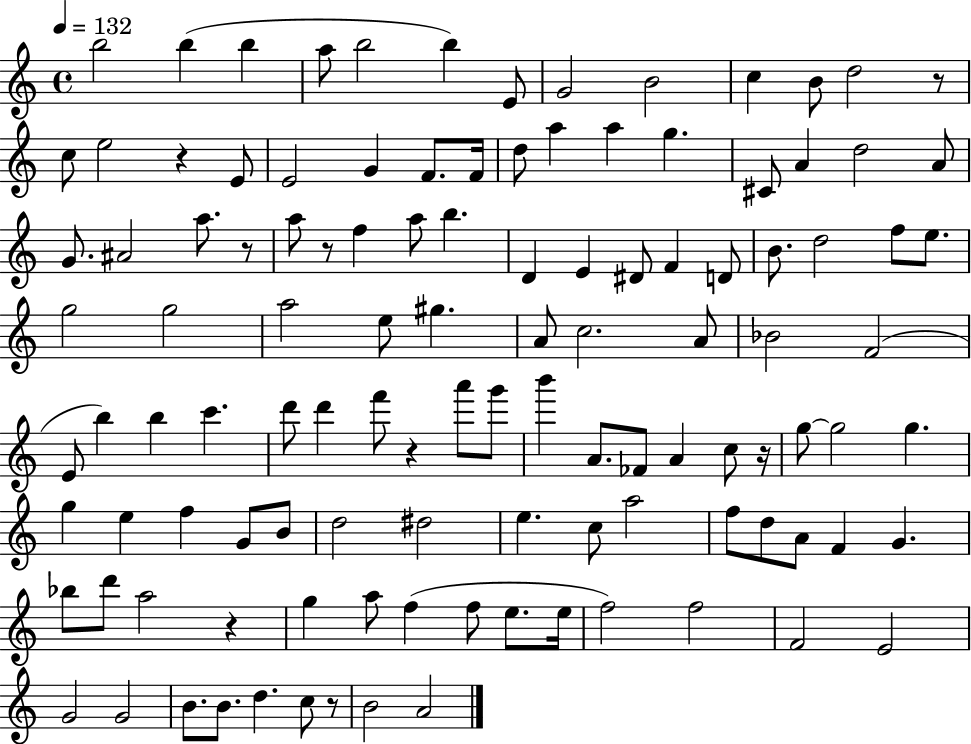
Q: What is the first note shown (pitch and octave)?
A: B5